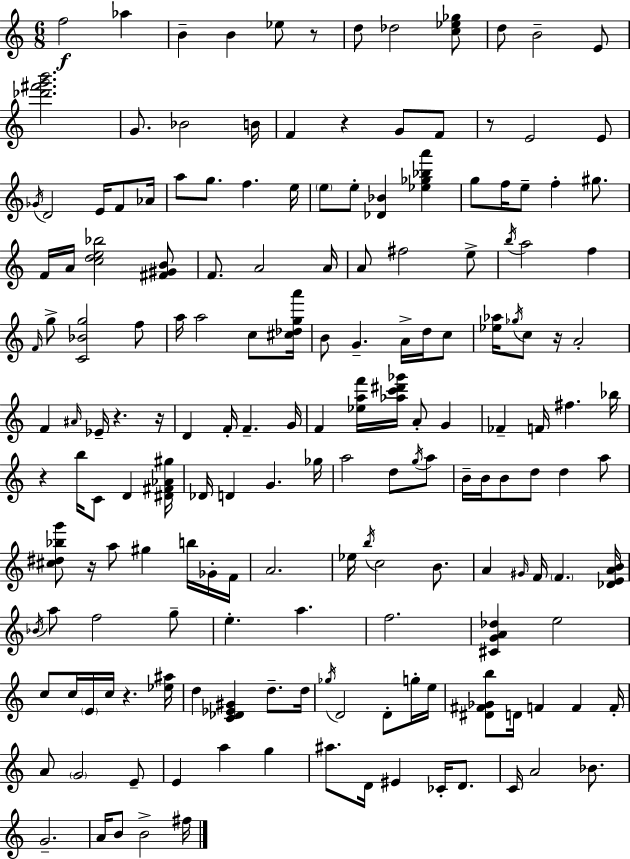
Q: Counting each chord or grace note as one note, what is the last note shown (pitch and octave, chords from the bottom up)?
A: F#5